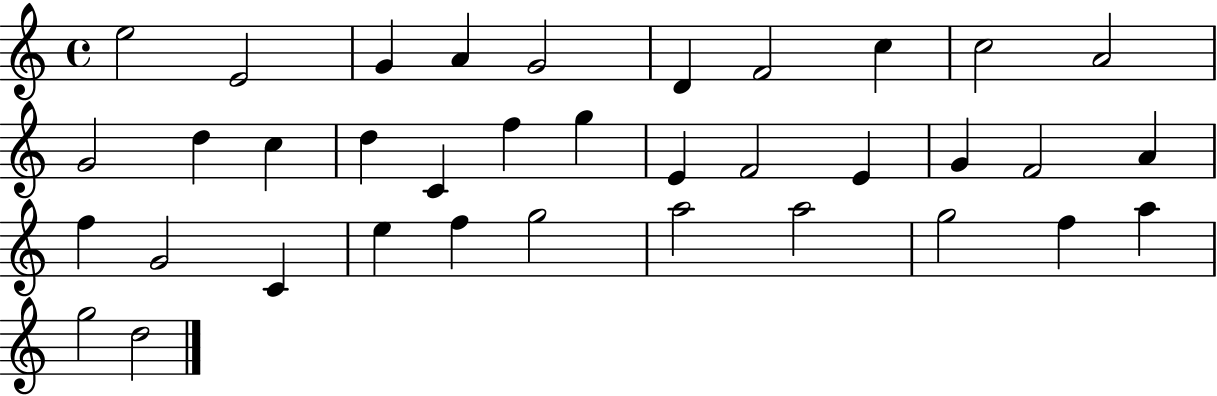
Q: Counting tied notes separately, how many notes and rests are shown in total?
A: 36